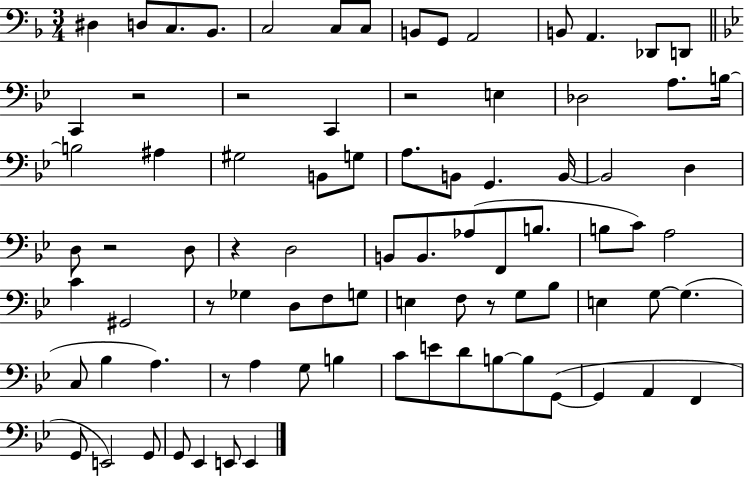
{
  \clef bass
  \numericTimeSignature
  \time 3/4
  \key f \major
  dis4 d8 c8. bes,8. | c2 c8 c8 | b,8 g,8 a,2 | b,8 a,4. des,8 d,8 | \break \bar "||" \break \key g \minor c,4 r2 | r2 c,4 | r2 e4 | des2 a8. b16~ | \break b2 ais4 | gis2 b,8 g8 | a8. b,8 g,4. b,16~ | b,2 d4 | \break d8 r2 d8 | r4 d2 | b,8 b,8. aes8( f,8 b8. | b8 c'8) a2 | \break c'4 gis,2 | r8 ges4 d8 f8 g8 | e4 f8 r8 g8 bes8 | e4 g8~ g4.( | \break c8 bes4 a4.) | r8 a4 g8 b4 | c'8 e'8 d'8 b8~ b8 g,8~( | g,4 a,4 f,4 | \break g,8 e,2) g,8 | g,8 ees,4 e,8 e,4 | \bar "|."
}